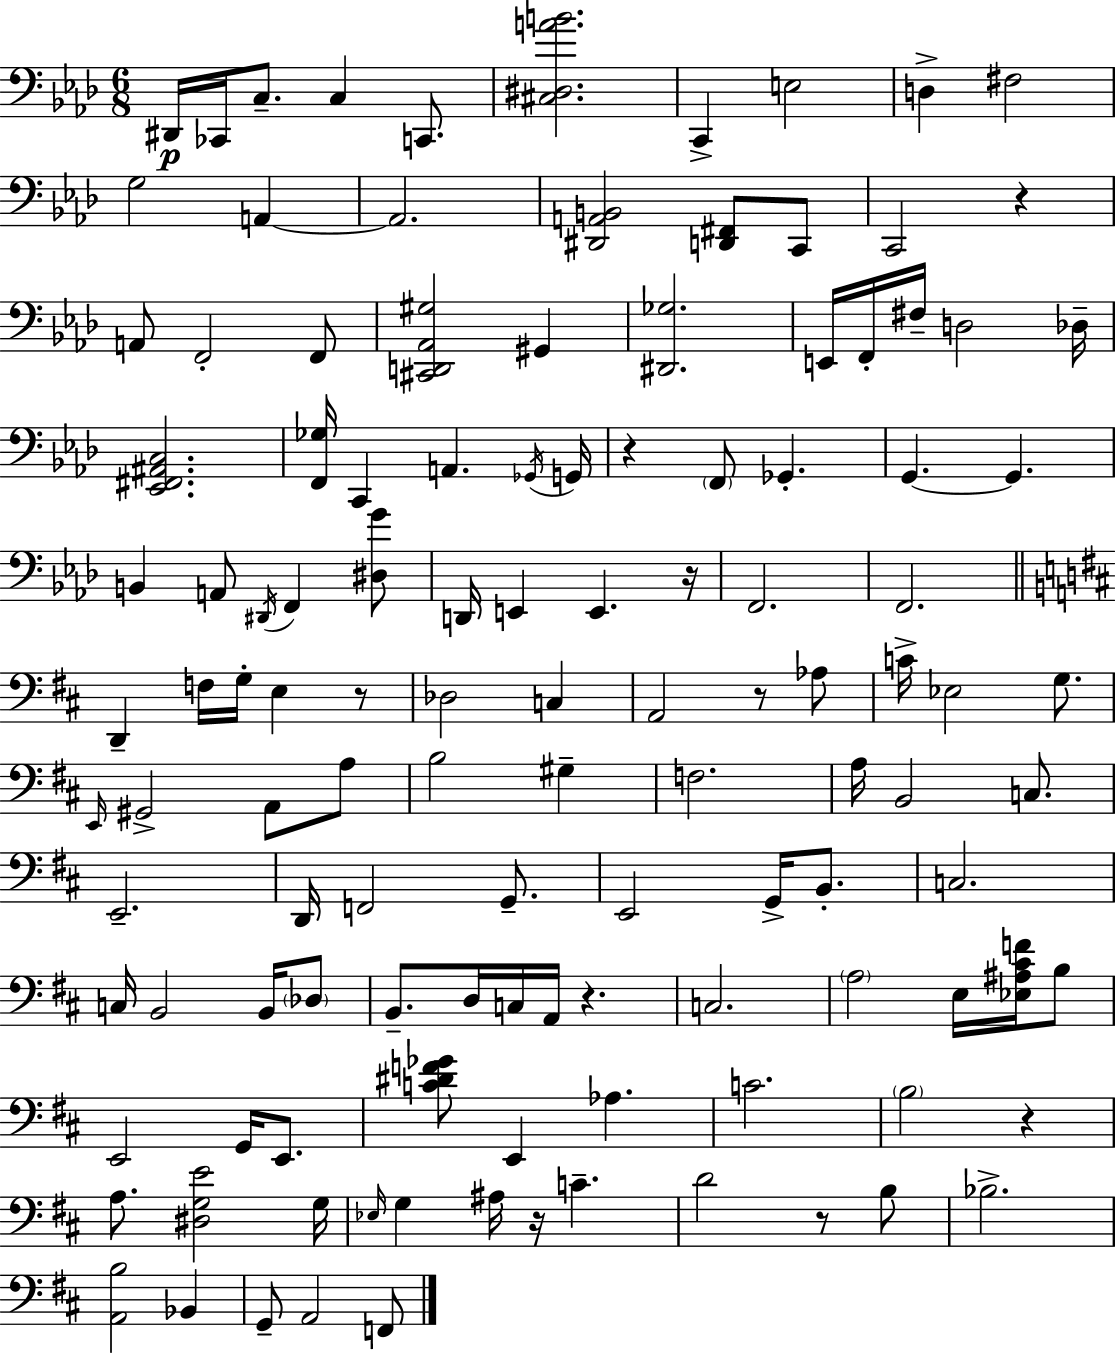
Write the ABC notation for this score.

X:1
T:
M:6/8
L:1/8
K:Fm clef=bass
!p!^D,,/2 _C,,/2 !tenuto!=C,3/2 =C,2 =C,,3/2 | [^C,^D,=A=B]6 | !accent!C,,2 =E,4 | !accent!=D,2 ^F,4 |
G,4 =A,,2- | =A,,6 | [^D,,=A,,=B,,]4 [=D,,^F,,] C,, | C,,4 z2 |
=A,, .F,,4 F,, | [^C,,=D,,A,,^G,]4 ^G,,2 | [^D,,_G,]6 | =E,,/2 .F,,/2 !tenuto!^F,/2 =D,4 !tenuto!_D,/2 |
[E,,^F,,^A,,C,]6 | [F,,_G,]/2 C,,2 =A,,3 {/_G,,/2} =G,,/2 | z2 F,, ._G,,3 | G,,3- G,,3 |
=B,,2 =A,, {/^D,,/2} F,,2 [^D,G] | =D,,/2 =E,,2 =E,,3 z/2 | F,,6 | F,,6 ||
K:Bm clef=bass
!tenuto!D,,2 =F,/2 .G,/2 E,2 z | _D,4 =C,2 | A,,4 z _A, | !accent!=C/2 _E,4 G,3/2 |
{E,,/2} !accent!^G,,4 A,, A, | B,4 !tenuto!^G,2 | =F,6 | A,/2 B,,4 =C,3/2 |
!tenuto!E,,6 | D,,/2 =F,,4 !tenuto!G,,3/2 | E,,4 !accent!G,,/2 .B,,3/2 | =C,6 |
=C,/2 B,,4 B,,/2 _D, | !tenuto!B,,3/2 D,/2 =C,/2 A,,/2 z3 | =C,6 | A,4 E,/2 [_E,^A,C=F]/2 B, |
E,,4 G,,/2 E,,3/2 | [=C^D=F_G] E,,2 _A,3 | =C6 | B,4 z2 |
A,3/2 [^D,G,E]4 G,/2 | {_E,/2} G,2 ^A,/2 z/2 !tenuto!=C3 | D4 z B, | !accent!_B,6 |
[A,,B,]4 _B,,2 | !tenuto!G,, A,,4 =F,, |]